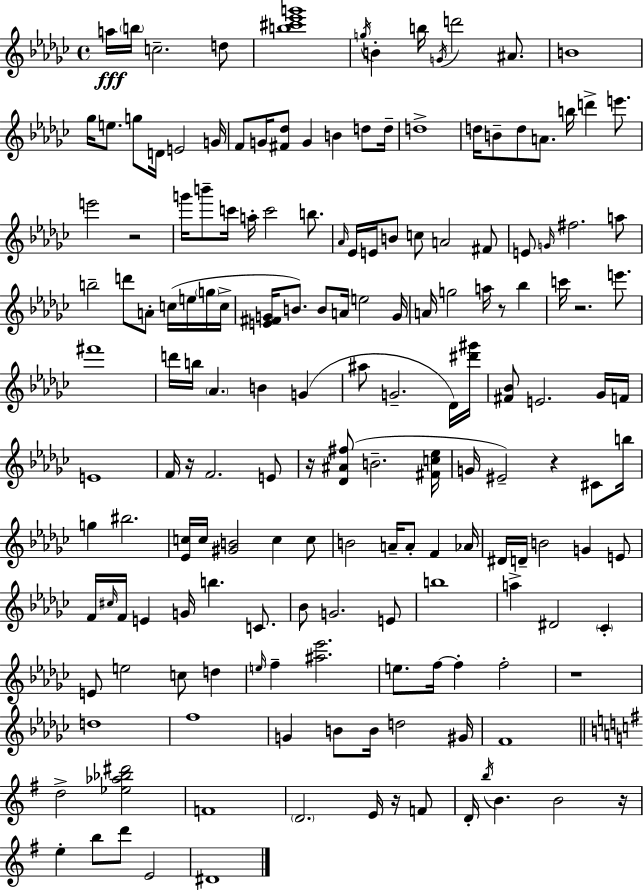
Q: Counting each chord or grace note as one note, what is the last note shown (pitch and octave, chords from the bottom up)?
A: D#4